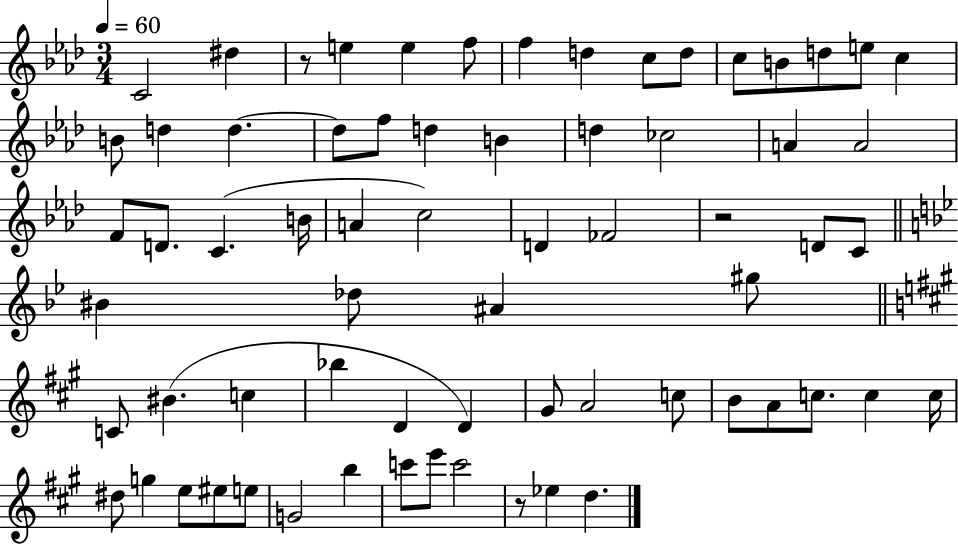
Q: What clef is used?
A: treble